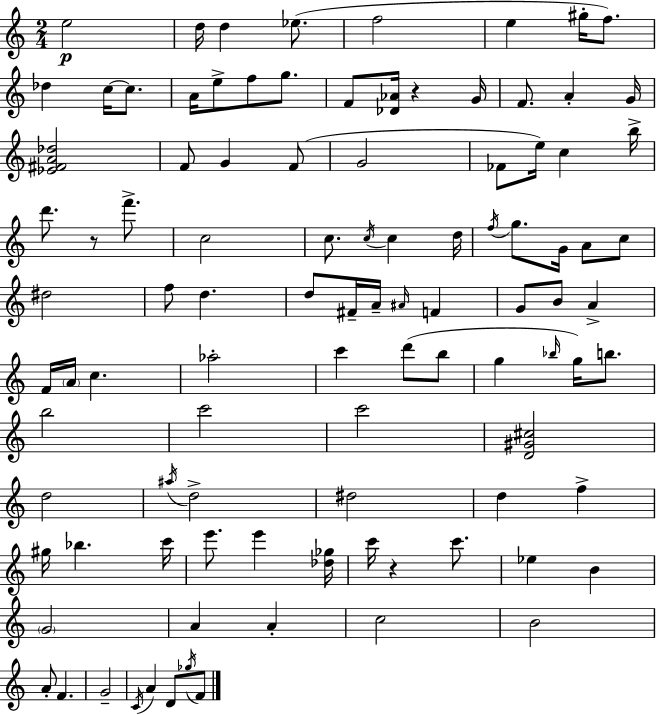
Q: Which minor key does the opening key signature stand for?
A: A minor